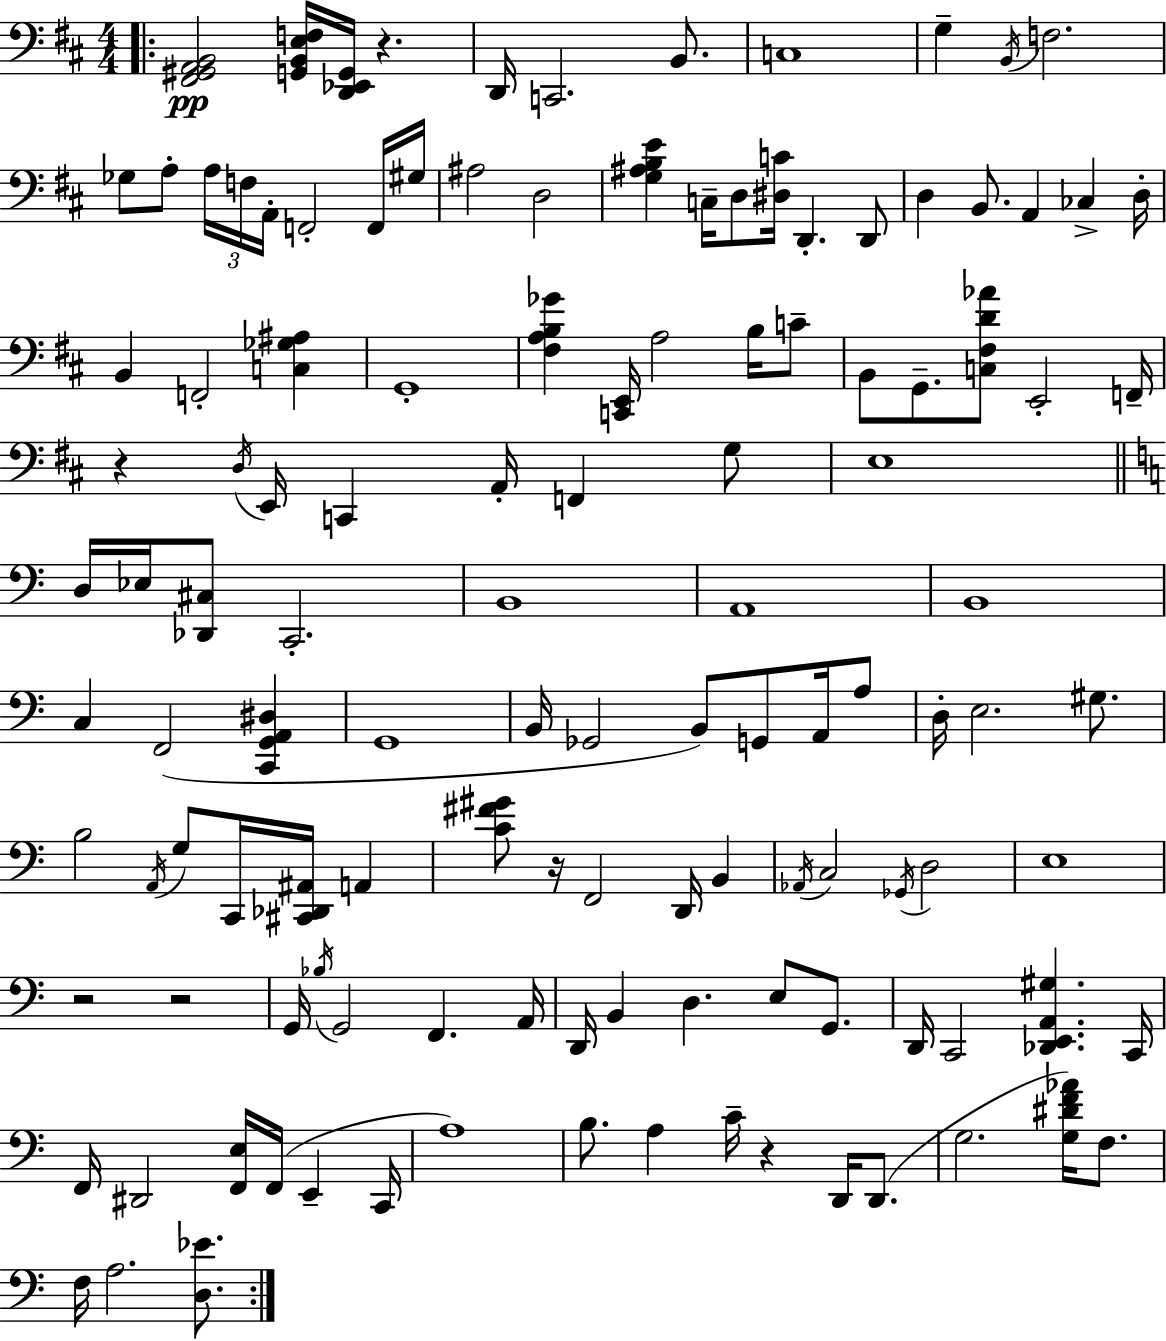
{
  \clef bass
  \numericTimeSignature
  \time 4/4
  \key d \major
  \repeat volta 2 { \bar ".|:" <fis, gis, a, b,>2\pp <g, b, e f>16 <d, ees, g,>16 r4. | d,16 c,2. b,8. | c1 | g4-- \acciaccatura { b,16 } f2. | \break ges8 a8-. \tuplet 3/2 { a16 f16 a,16-. } f,2-. f,16 gis16 | ais2 d2 | <g ais b e'>4 c16-- d8 <dis c'>16 d,4.-. d,8 | d4 b,8. a,4 ces4-> d16-. | \break b,4 f,2-. <c ges ais>4 | g,1-. | <fis a b ges'>4 <c, e,>16 a2 b16 c'8-- | b,8 g,8.-- <c fis d' aes'>8 e,2-. f,16-- | \break r4 \acciaccatura { d16 } e,16 c,4 a,16-. f,4 g8 | e1 | \bar "||" \break \key c \major d16 ees16 <des, cis>8 c,2.-. | b,1 | a,1 | b,1 | \break c4 f,2( <c, g, a, dis>4 | g,1 | b,16 ges,2 b,8) g,8 a,16 a8 | d16-. e2. gis8. | \break b2 \acciaccatura { a,16 } g8 c,16 <cis, des, ais,>16 a,4 | <c' fis' gis'>8 r16 f,2 d,16 b,4 | \acciaccatura { aes,16 } c2 \acciaccatura { ges,16 } d2 | e1 | \break r2 r2 | g,16 \acciaccatura { bes16 } g,2 f,4. a,16 | d,16 b,4 d4. e8 g,8. | d,16 c,2 <des, e, a, gis>4. c,16 | \break f,16 dis,2 <f, e>16 f,16( e,4-- c,16 | a1) | b8. a4 c'16-- r4 d,16 d,8.( | g2. <g dis' f' aes'>16) f8. | \break f16 a2. <d ees'>8. | }
}